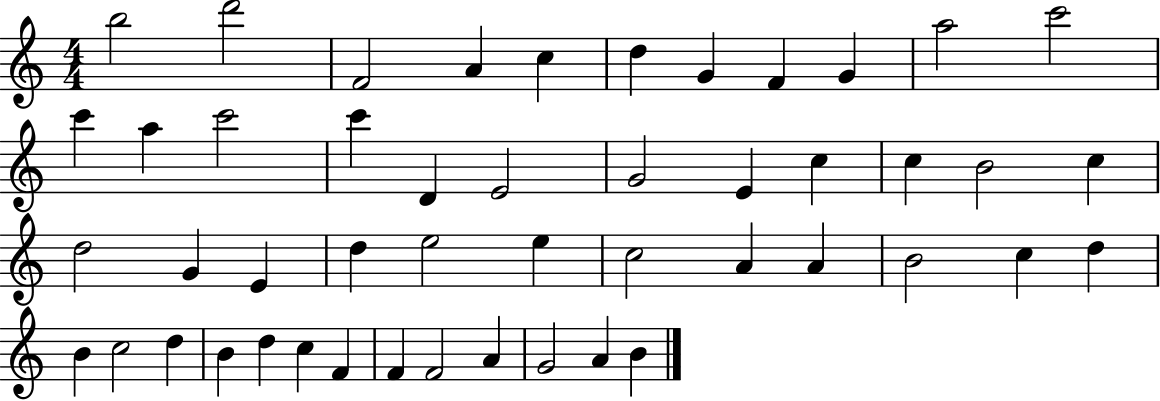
B5/h D6/h F4/h A4/q C5/q D5/q G4/q F4/q G4/q A5/h C6/h C6/q A5/q C6/h C6/q D4/q E4/h G4/h E4/q C5/q C5/q B4/h C5/q D5/h G4/q E4/q D5/q E5/h E5/q C5/h A4/q A4/q B4/h C5/q D5/q B4/q C5/h D5/q B4/q D5/q C5/q F4/q F4/q F4/h A4/q G4/h A4/q B4/q